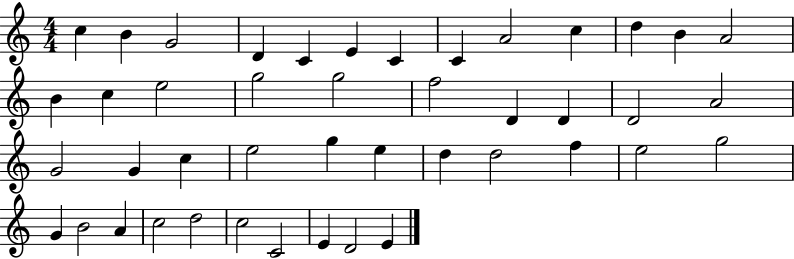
{
  \clef treble
  \numericTimeSignature
  \time 4/4
  \key c \major
  c''4 b'4 g'2 | d'4 c'4 e'4 c'4 | c'4 a'2 c''4 | d''4 b'4 a'2 | \break b'4 c''4 e''2 | g''2 g''2 | f''2 d'4 d'4 | d'2 a'2 | \break g'2 g'4 c''4 | e''2 g''4 e''4 | d''4 d''2 f''4 | e''2 g''2 | \break g'4 b'2 a'4 | c''2 d''2 | c''2 c'2 | e'4 d'2 e'4 | \break \bar "|."
}